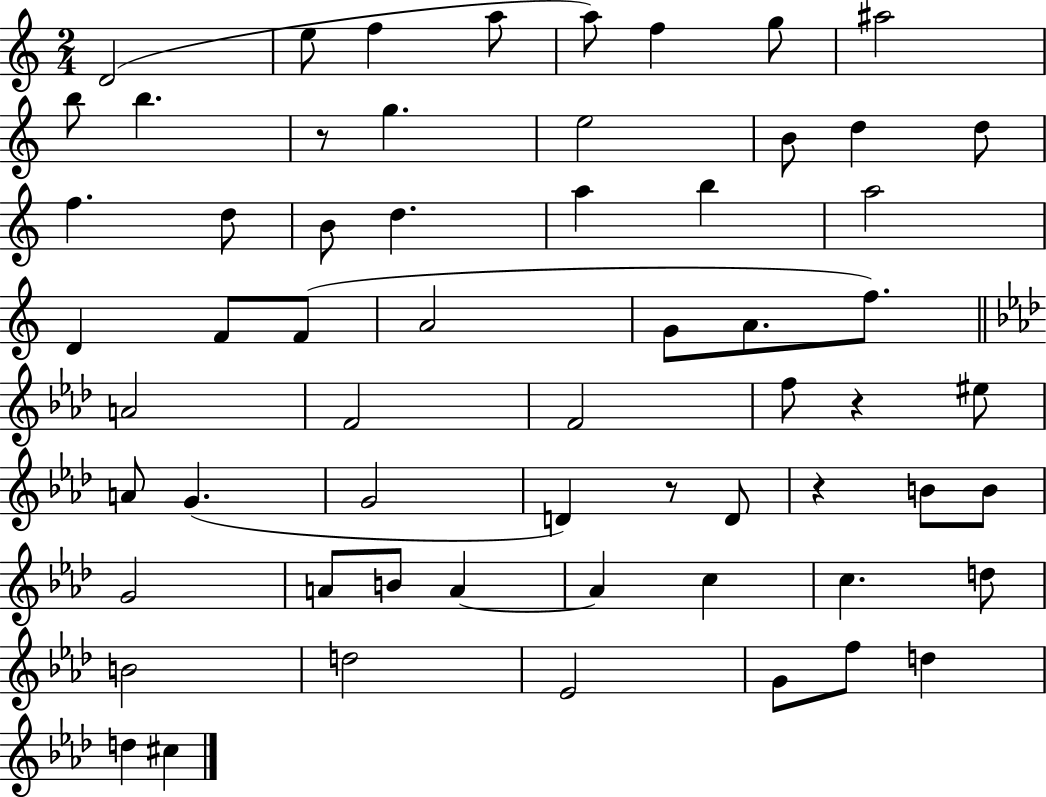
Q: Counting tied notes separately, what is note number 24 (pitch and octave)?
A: F4